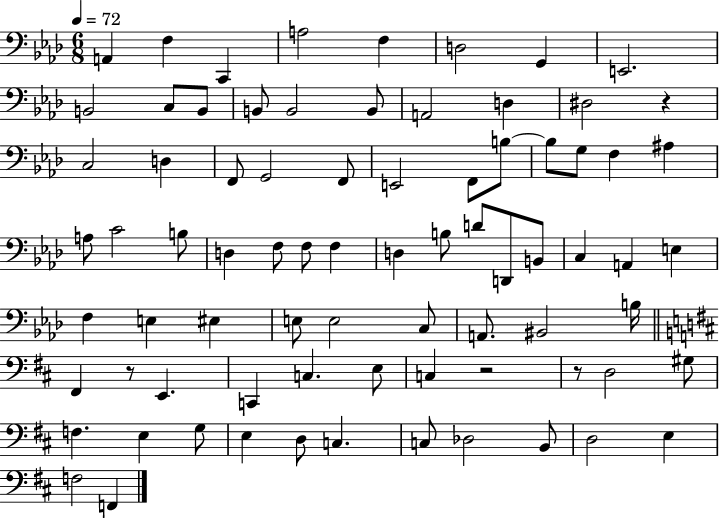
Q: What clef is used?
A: bass